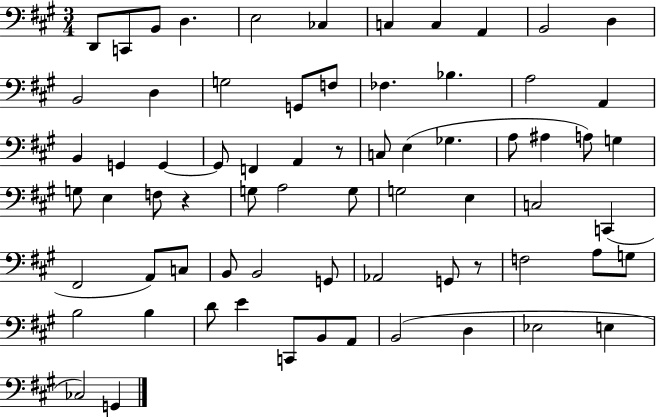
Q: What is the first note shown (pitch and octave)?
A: D2